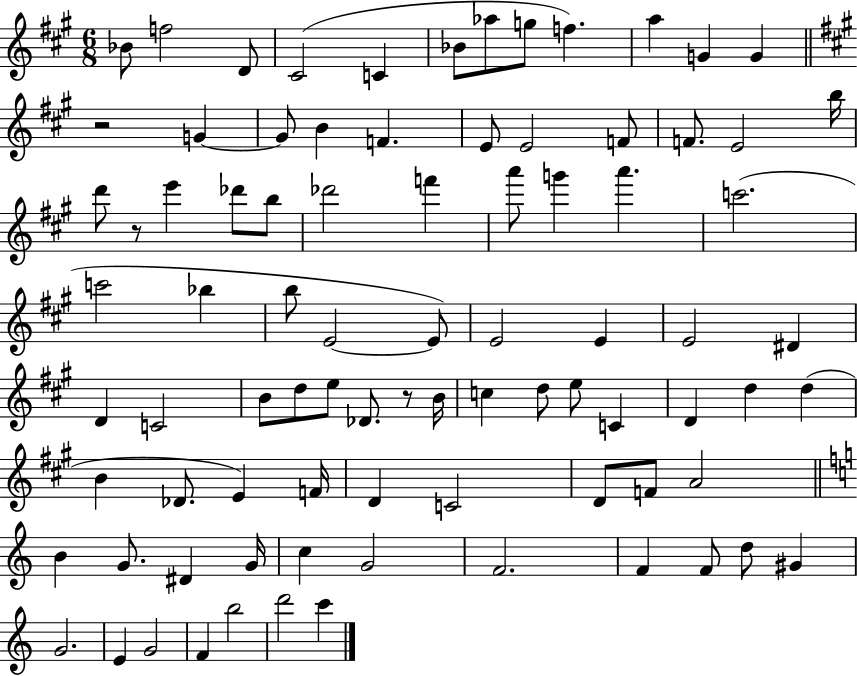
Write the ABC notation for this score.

X:1
T:
M:6/8
L:1/8
K:A
_B =f4 D | (C4 =C2 | _B _a =g =f3) | a2 =G2 =G2 ||
K:A
z4 =G2- | =G B2 =F3 | E E4 =F | =F3/2 E4 b/2 |
d' z e'2 _d' b | _d'4 =f'2 | a' =g'2 a'3 | (=c'6 |
=c'4 _b2 | b E4- E) | E4 E2 | E4 ^D2 |
D2 =C4 | B d e _D3/2 z B/2 | =c2 d e =C2 | D2 d2 (d2 |
B2 _D3/2 E2) =F/2 | D2 =C4 | D =F A4 ||
K:C
B2 G3/2 ^D2 G/2 | c2 G4 | F6 | F2 F d ^G2 |
G6 | E2 G4 | F2 b4 | d'4 c'2 |]